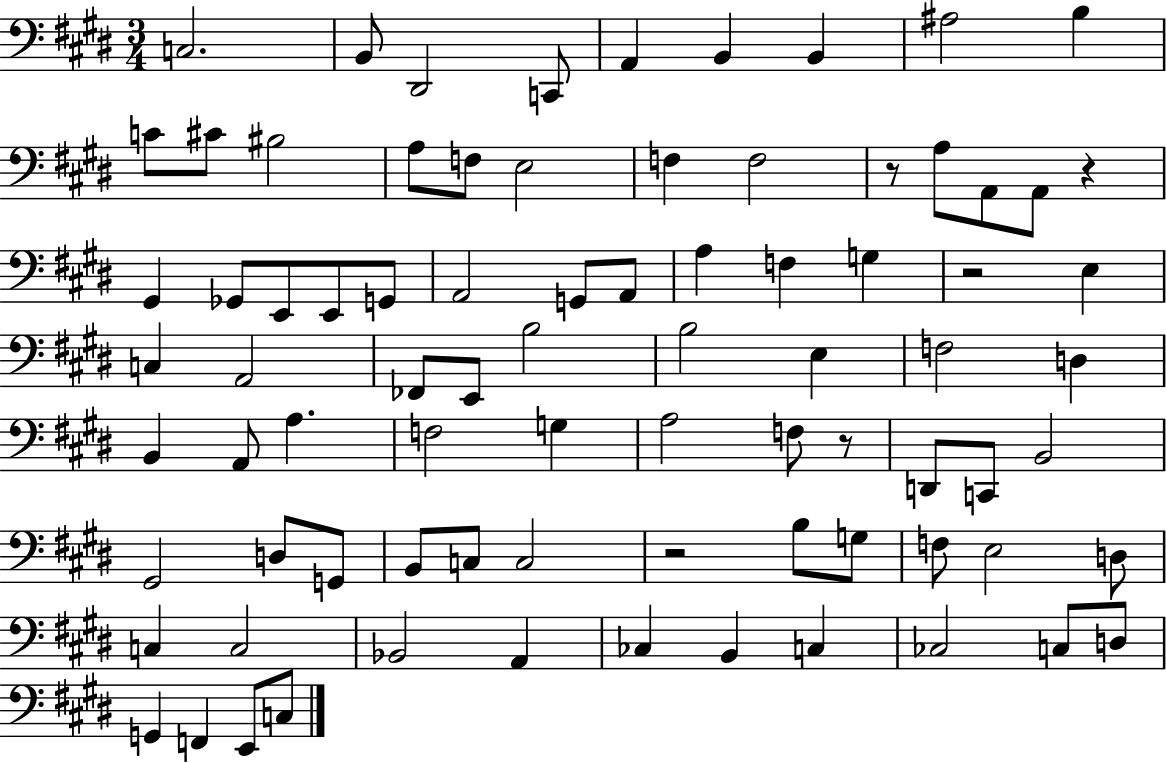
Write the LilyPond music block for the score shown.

{
  \clef bass
  \numericTimeSignature
  \time 3/4
  \key e \major
  c2. | b,8 dis,2 c,8 | a,4 b,4 b,4 | ais2 b4 | \break c'8 cis'8 bis2 | a8 f8 e2 | f4 f2 | r8 a8 a,8 a,8 r4 | \break gis,4 ges,8 e,8 e,8 g,8 | a,2 g,8 a,8 | a4 f4 g4 | r2 e4 | \break c4 a,2 | fes,8 e,8 b2 | b2 e4 | f2 d4 | \break b,4 a,8 a4. | f2 g4 | a2 f8 r8 | d,8 c,8 b,2 | \break gis,2 d8 g,8 | b,8 c8 c2 | r2 b8 g8 | f8 e2 d8 | \break c4 c2 | bes,2 a,4 | ces4 b,4 c4 | ces2 c8 d8 | \break g,4 f,4 e,8 c8 | \bar "|."
}